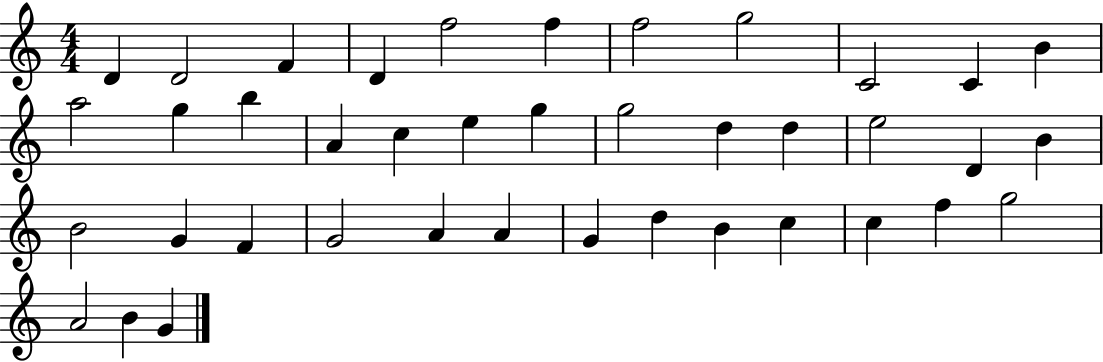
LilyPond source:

{
  \clef treble
  \numericTimeSignature
  \time 4/4
  \key c \major
  d'4 d'2 f'4 | d'4 f''2 f''4 | f''2 g''2 | c'2 c'4 b'4 | \break a''2 g''4 b''4 | a'4 c''4 e''4 g''4 | g''2 d''4 d''4 | e''2 d'4 b'4 | \break b'2 g'4 f'4 | g'2 a'4 a'4 | g'4 d''4 b'4 c''4 | c''4 f''4 g''2 | \break a'2 b'4 g'4 | \bar "|."
}